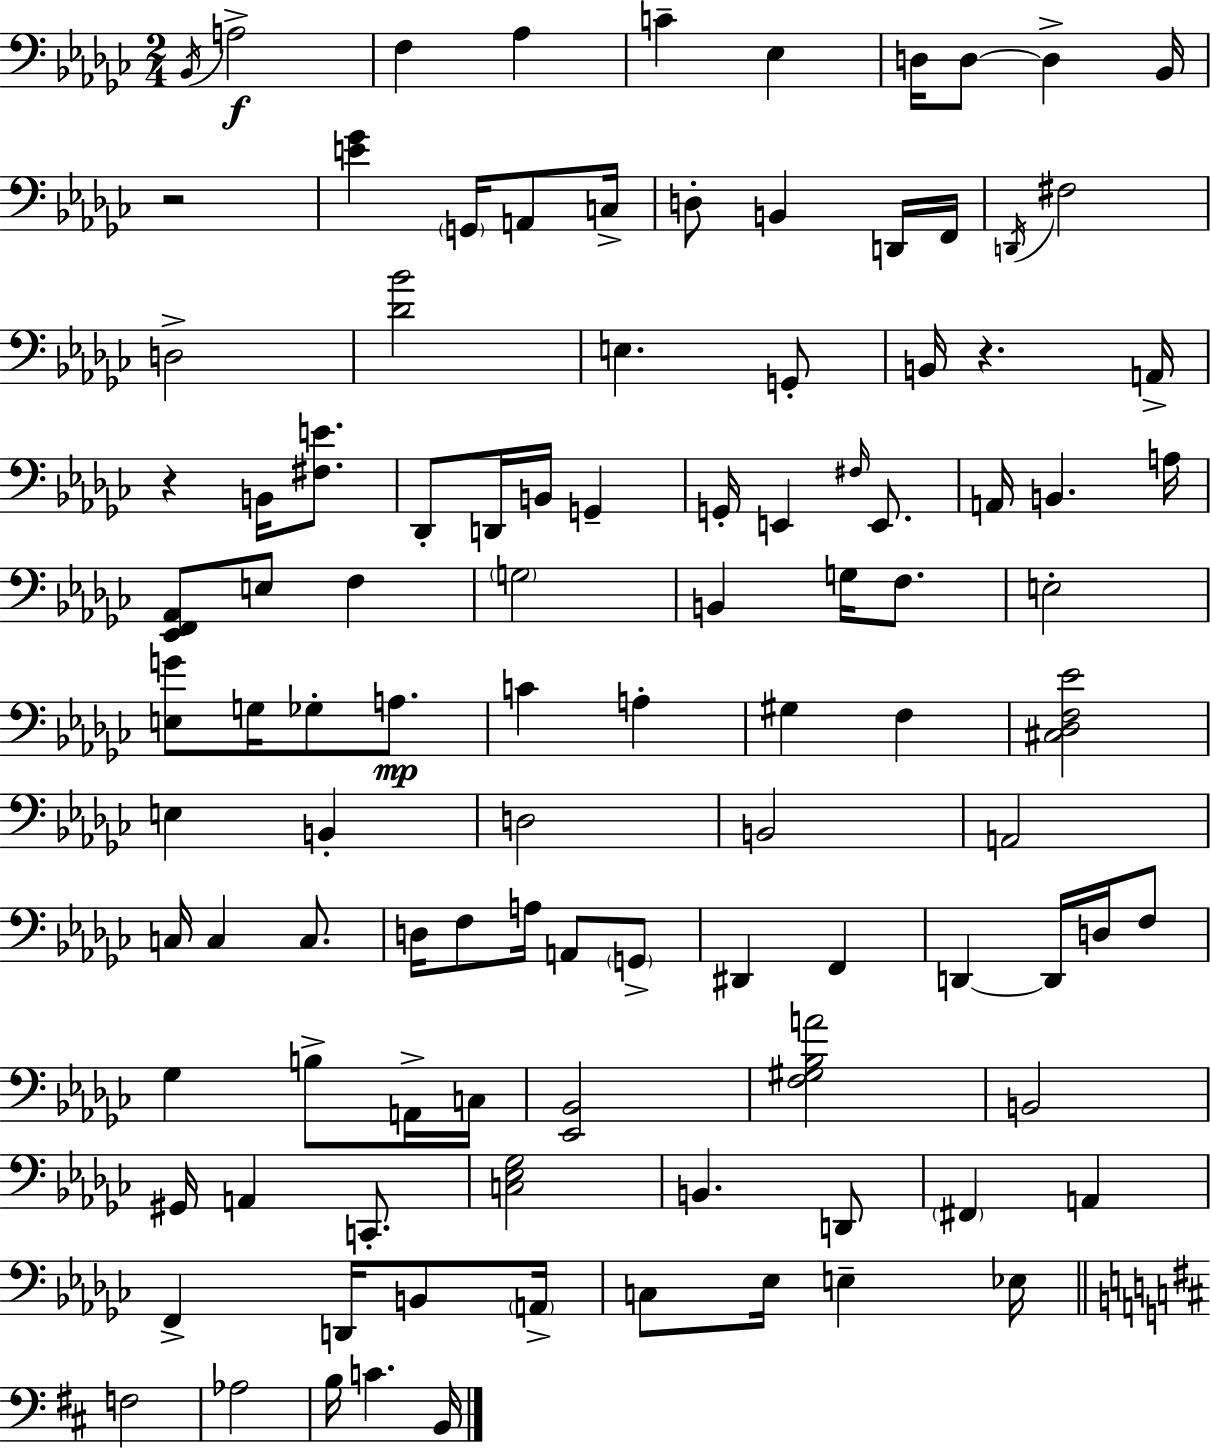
{Bb2/s} A3/h F3/q Ab3/q C4/q Eb3/q D3/s D3/e D3/q Bb2/s R/h [E4,Gb4]/q G2/s A2/e C3/s D3/e B2/q D2/s F2/s {D2/s} F#3/h D3/h [Db4,Bb4]/h E3/q. G2/e B2/s R/q. A2/s R/q B2/s [F#3,E4]/e. Db2/e D2/s B2/s G2/q G2/s E2/q {F#3/s} E2/e. A2/s B2/q. A3/s [Eb2,F2,Ab2]/e E3/e F3/q G3/h B2/q G3/s F3/e. E3/h [E3,G4]/e G3/s Gb3/e A3/e. C4/q A3/q G#3/q F3/q [C#3,Db3,F3,Eb4]/h E3/q B2/q D3/h B2/h A2/h C3/s C3/q C3/e. D3/s F3/e A3/s A2/e G2/e D#2/q F2/q D2/q D2/s D3/s F3/e Gb3/q B3/e A2/s C3/s [Eb2,Bb2]/h [F3,G#3,Bb3,A4]/h B2/h G#2/s A2/q C2/e. [C3,Eb3,Gb3]/h B2/q. D2/e F#2/q A2/q F2/q D2/s B2/e A2/s C3/e Eb3/s E3/q Eb3/s F3/h Ab3/h B3/s C4/q. B2/s